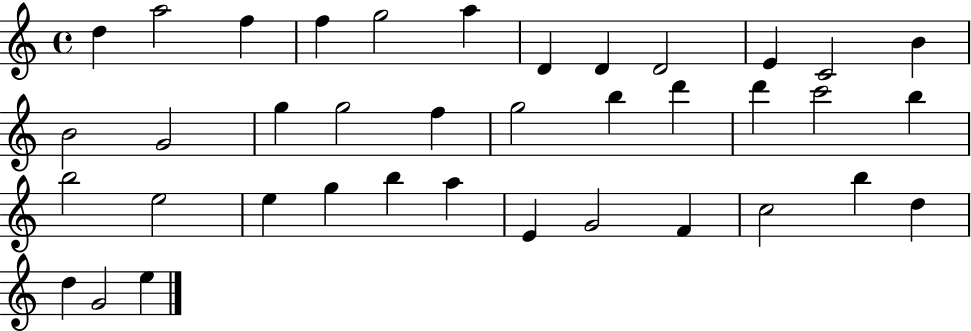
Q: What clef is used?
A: treble